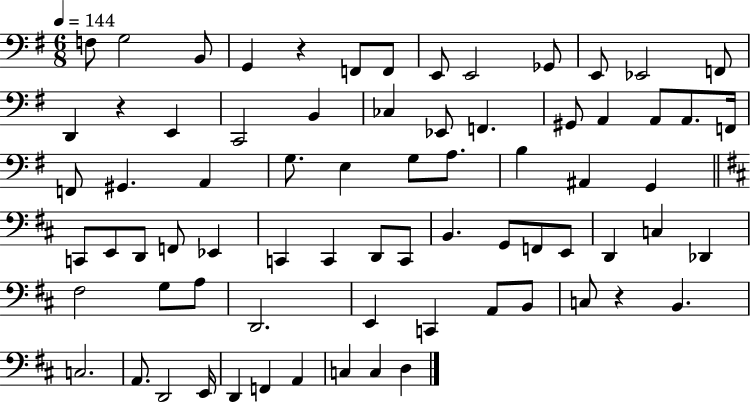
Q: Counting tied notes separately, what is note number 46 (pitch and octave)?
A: F2